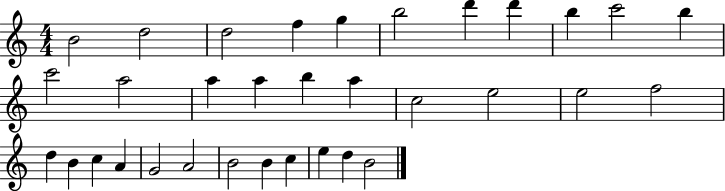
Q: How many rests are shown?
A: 0